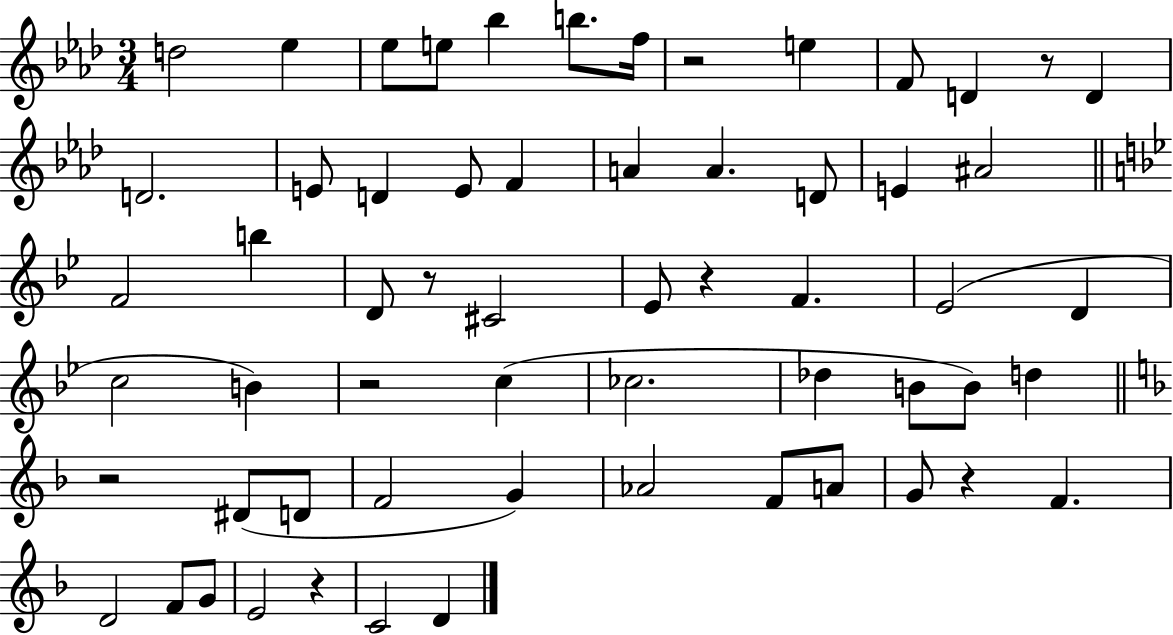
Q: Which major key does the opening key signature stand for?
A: Ab major